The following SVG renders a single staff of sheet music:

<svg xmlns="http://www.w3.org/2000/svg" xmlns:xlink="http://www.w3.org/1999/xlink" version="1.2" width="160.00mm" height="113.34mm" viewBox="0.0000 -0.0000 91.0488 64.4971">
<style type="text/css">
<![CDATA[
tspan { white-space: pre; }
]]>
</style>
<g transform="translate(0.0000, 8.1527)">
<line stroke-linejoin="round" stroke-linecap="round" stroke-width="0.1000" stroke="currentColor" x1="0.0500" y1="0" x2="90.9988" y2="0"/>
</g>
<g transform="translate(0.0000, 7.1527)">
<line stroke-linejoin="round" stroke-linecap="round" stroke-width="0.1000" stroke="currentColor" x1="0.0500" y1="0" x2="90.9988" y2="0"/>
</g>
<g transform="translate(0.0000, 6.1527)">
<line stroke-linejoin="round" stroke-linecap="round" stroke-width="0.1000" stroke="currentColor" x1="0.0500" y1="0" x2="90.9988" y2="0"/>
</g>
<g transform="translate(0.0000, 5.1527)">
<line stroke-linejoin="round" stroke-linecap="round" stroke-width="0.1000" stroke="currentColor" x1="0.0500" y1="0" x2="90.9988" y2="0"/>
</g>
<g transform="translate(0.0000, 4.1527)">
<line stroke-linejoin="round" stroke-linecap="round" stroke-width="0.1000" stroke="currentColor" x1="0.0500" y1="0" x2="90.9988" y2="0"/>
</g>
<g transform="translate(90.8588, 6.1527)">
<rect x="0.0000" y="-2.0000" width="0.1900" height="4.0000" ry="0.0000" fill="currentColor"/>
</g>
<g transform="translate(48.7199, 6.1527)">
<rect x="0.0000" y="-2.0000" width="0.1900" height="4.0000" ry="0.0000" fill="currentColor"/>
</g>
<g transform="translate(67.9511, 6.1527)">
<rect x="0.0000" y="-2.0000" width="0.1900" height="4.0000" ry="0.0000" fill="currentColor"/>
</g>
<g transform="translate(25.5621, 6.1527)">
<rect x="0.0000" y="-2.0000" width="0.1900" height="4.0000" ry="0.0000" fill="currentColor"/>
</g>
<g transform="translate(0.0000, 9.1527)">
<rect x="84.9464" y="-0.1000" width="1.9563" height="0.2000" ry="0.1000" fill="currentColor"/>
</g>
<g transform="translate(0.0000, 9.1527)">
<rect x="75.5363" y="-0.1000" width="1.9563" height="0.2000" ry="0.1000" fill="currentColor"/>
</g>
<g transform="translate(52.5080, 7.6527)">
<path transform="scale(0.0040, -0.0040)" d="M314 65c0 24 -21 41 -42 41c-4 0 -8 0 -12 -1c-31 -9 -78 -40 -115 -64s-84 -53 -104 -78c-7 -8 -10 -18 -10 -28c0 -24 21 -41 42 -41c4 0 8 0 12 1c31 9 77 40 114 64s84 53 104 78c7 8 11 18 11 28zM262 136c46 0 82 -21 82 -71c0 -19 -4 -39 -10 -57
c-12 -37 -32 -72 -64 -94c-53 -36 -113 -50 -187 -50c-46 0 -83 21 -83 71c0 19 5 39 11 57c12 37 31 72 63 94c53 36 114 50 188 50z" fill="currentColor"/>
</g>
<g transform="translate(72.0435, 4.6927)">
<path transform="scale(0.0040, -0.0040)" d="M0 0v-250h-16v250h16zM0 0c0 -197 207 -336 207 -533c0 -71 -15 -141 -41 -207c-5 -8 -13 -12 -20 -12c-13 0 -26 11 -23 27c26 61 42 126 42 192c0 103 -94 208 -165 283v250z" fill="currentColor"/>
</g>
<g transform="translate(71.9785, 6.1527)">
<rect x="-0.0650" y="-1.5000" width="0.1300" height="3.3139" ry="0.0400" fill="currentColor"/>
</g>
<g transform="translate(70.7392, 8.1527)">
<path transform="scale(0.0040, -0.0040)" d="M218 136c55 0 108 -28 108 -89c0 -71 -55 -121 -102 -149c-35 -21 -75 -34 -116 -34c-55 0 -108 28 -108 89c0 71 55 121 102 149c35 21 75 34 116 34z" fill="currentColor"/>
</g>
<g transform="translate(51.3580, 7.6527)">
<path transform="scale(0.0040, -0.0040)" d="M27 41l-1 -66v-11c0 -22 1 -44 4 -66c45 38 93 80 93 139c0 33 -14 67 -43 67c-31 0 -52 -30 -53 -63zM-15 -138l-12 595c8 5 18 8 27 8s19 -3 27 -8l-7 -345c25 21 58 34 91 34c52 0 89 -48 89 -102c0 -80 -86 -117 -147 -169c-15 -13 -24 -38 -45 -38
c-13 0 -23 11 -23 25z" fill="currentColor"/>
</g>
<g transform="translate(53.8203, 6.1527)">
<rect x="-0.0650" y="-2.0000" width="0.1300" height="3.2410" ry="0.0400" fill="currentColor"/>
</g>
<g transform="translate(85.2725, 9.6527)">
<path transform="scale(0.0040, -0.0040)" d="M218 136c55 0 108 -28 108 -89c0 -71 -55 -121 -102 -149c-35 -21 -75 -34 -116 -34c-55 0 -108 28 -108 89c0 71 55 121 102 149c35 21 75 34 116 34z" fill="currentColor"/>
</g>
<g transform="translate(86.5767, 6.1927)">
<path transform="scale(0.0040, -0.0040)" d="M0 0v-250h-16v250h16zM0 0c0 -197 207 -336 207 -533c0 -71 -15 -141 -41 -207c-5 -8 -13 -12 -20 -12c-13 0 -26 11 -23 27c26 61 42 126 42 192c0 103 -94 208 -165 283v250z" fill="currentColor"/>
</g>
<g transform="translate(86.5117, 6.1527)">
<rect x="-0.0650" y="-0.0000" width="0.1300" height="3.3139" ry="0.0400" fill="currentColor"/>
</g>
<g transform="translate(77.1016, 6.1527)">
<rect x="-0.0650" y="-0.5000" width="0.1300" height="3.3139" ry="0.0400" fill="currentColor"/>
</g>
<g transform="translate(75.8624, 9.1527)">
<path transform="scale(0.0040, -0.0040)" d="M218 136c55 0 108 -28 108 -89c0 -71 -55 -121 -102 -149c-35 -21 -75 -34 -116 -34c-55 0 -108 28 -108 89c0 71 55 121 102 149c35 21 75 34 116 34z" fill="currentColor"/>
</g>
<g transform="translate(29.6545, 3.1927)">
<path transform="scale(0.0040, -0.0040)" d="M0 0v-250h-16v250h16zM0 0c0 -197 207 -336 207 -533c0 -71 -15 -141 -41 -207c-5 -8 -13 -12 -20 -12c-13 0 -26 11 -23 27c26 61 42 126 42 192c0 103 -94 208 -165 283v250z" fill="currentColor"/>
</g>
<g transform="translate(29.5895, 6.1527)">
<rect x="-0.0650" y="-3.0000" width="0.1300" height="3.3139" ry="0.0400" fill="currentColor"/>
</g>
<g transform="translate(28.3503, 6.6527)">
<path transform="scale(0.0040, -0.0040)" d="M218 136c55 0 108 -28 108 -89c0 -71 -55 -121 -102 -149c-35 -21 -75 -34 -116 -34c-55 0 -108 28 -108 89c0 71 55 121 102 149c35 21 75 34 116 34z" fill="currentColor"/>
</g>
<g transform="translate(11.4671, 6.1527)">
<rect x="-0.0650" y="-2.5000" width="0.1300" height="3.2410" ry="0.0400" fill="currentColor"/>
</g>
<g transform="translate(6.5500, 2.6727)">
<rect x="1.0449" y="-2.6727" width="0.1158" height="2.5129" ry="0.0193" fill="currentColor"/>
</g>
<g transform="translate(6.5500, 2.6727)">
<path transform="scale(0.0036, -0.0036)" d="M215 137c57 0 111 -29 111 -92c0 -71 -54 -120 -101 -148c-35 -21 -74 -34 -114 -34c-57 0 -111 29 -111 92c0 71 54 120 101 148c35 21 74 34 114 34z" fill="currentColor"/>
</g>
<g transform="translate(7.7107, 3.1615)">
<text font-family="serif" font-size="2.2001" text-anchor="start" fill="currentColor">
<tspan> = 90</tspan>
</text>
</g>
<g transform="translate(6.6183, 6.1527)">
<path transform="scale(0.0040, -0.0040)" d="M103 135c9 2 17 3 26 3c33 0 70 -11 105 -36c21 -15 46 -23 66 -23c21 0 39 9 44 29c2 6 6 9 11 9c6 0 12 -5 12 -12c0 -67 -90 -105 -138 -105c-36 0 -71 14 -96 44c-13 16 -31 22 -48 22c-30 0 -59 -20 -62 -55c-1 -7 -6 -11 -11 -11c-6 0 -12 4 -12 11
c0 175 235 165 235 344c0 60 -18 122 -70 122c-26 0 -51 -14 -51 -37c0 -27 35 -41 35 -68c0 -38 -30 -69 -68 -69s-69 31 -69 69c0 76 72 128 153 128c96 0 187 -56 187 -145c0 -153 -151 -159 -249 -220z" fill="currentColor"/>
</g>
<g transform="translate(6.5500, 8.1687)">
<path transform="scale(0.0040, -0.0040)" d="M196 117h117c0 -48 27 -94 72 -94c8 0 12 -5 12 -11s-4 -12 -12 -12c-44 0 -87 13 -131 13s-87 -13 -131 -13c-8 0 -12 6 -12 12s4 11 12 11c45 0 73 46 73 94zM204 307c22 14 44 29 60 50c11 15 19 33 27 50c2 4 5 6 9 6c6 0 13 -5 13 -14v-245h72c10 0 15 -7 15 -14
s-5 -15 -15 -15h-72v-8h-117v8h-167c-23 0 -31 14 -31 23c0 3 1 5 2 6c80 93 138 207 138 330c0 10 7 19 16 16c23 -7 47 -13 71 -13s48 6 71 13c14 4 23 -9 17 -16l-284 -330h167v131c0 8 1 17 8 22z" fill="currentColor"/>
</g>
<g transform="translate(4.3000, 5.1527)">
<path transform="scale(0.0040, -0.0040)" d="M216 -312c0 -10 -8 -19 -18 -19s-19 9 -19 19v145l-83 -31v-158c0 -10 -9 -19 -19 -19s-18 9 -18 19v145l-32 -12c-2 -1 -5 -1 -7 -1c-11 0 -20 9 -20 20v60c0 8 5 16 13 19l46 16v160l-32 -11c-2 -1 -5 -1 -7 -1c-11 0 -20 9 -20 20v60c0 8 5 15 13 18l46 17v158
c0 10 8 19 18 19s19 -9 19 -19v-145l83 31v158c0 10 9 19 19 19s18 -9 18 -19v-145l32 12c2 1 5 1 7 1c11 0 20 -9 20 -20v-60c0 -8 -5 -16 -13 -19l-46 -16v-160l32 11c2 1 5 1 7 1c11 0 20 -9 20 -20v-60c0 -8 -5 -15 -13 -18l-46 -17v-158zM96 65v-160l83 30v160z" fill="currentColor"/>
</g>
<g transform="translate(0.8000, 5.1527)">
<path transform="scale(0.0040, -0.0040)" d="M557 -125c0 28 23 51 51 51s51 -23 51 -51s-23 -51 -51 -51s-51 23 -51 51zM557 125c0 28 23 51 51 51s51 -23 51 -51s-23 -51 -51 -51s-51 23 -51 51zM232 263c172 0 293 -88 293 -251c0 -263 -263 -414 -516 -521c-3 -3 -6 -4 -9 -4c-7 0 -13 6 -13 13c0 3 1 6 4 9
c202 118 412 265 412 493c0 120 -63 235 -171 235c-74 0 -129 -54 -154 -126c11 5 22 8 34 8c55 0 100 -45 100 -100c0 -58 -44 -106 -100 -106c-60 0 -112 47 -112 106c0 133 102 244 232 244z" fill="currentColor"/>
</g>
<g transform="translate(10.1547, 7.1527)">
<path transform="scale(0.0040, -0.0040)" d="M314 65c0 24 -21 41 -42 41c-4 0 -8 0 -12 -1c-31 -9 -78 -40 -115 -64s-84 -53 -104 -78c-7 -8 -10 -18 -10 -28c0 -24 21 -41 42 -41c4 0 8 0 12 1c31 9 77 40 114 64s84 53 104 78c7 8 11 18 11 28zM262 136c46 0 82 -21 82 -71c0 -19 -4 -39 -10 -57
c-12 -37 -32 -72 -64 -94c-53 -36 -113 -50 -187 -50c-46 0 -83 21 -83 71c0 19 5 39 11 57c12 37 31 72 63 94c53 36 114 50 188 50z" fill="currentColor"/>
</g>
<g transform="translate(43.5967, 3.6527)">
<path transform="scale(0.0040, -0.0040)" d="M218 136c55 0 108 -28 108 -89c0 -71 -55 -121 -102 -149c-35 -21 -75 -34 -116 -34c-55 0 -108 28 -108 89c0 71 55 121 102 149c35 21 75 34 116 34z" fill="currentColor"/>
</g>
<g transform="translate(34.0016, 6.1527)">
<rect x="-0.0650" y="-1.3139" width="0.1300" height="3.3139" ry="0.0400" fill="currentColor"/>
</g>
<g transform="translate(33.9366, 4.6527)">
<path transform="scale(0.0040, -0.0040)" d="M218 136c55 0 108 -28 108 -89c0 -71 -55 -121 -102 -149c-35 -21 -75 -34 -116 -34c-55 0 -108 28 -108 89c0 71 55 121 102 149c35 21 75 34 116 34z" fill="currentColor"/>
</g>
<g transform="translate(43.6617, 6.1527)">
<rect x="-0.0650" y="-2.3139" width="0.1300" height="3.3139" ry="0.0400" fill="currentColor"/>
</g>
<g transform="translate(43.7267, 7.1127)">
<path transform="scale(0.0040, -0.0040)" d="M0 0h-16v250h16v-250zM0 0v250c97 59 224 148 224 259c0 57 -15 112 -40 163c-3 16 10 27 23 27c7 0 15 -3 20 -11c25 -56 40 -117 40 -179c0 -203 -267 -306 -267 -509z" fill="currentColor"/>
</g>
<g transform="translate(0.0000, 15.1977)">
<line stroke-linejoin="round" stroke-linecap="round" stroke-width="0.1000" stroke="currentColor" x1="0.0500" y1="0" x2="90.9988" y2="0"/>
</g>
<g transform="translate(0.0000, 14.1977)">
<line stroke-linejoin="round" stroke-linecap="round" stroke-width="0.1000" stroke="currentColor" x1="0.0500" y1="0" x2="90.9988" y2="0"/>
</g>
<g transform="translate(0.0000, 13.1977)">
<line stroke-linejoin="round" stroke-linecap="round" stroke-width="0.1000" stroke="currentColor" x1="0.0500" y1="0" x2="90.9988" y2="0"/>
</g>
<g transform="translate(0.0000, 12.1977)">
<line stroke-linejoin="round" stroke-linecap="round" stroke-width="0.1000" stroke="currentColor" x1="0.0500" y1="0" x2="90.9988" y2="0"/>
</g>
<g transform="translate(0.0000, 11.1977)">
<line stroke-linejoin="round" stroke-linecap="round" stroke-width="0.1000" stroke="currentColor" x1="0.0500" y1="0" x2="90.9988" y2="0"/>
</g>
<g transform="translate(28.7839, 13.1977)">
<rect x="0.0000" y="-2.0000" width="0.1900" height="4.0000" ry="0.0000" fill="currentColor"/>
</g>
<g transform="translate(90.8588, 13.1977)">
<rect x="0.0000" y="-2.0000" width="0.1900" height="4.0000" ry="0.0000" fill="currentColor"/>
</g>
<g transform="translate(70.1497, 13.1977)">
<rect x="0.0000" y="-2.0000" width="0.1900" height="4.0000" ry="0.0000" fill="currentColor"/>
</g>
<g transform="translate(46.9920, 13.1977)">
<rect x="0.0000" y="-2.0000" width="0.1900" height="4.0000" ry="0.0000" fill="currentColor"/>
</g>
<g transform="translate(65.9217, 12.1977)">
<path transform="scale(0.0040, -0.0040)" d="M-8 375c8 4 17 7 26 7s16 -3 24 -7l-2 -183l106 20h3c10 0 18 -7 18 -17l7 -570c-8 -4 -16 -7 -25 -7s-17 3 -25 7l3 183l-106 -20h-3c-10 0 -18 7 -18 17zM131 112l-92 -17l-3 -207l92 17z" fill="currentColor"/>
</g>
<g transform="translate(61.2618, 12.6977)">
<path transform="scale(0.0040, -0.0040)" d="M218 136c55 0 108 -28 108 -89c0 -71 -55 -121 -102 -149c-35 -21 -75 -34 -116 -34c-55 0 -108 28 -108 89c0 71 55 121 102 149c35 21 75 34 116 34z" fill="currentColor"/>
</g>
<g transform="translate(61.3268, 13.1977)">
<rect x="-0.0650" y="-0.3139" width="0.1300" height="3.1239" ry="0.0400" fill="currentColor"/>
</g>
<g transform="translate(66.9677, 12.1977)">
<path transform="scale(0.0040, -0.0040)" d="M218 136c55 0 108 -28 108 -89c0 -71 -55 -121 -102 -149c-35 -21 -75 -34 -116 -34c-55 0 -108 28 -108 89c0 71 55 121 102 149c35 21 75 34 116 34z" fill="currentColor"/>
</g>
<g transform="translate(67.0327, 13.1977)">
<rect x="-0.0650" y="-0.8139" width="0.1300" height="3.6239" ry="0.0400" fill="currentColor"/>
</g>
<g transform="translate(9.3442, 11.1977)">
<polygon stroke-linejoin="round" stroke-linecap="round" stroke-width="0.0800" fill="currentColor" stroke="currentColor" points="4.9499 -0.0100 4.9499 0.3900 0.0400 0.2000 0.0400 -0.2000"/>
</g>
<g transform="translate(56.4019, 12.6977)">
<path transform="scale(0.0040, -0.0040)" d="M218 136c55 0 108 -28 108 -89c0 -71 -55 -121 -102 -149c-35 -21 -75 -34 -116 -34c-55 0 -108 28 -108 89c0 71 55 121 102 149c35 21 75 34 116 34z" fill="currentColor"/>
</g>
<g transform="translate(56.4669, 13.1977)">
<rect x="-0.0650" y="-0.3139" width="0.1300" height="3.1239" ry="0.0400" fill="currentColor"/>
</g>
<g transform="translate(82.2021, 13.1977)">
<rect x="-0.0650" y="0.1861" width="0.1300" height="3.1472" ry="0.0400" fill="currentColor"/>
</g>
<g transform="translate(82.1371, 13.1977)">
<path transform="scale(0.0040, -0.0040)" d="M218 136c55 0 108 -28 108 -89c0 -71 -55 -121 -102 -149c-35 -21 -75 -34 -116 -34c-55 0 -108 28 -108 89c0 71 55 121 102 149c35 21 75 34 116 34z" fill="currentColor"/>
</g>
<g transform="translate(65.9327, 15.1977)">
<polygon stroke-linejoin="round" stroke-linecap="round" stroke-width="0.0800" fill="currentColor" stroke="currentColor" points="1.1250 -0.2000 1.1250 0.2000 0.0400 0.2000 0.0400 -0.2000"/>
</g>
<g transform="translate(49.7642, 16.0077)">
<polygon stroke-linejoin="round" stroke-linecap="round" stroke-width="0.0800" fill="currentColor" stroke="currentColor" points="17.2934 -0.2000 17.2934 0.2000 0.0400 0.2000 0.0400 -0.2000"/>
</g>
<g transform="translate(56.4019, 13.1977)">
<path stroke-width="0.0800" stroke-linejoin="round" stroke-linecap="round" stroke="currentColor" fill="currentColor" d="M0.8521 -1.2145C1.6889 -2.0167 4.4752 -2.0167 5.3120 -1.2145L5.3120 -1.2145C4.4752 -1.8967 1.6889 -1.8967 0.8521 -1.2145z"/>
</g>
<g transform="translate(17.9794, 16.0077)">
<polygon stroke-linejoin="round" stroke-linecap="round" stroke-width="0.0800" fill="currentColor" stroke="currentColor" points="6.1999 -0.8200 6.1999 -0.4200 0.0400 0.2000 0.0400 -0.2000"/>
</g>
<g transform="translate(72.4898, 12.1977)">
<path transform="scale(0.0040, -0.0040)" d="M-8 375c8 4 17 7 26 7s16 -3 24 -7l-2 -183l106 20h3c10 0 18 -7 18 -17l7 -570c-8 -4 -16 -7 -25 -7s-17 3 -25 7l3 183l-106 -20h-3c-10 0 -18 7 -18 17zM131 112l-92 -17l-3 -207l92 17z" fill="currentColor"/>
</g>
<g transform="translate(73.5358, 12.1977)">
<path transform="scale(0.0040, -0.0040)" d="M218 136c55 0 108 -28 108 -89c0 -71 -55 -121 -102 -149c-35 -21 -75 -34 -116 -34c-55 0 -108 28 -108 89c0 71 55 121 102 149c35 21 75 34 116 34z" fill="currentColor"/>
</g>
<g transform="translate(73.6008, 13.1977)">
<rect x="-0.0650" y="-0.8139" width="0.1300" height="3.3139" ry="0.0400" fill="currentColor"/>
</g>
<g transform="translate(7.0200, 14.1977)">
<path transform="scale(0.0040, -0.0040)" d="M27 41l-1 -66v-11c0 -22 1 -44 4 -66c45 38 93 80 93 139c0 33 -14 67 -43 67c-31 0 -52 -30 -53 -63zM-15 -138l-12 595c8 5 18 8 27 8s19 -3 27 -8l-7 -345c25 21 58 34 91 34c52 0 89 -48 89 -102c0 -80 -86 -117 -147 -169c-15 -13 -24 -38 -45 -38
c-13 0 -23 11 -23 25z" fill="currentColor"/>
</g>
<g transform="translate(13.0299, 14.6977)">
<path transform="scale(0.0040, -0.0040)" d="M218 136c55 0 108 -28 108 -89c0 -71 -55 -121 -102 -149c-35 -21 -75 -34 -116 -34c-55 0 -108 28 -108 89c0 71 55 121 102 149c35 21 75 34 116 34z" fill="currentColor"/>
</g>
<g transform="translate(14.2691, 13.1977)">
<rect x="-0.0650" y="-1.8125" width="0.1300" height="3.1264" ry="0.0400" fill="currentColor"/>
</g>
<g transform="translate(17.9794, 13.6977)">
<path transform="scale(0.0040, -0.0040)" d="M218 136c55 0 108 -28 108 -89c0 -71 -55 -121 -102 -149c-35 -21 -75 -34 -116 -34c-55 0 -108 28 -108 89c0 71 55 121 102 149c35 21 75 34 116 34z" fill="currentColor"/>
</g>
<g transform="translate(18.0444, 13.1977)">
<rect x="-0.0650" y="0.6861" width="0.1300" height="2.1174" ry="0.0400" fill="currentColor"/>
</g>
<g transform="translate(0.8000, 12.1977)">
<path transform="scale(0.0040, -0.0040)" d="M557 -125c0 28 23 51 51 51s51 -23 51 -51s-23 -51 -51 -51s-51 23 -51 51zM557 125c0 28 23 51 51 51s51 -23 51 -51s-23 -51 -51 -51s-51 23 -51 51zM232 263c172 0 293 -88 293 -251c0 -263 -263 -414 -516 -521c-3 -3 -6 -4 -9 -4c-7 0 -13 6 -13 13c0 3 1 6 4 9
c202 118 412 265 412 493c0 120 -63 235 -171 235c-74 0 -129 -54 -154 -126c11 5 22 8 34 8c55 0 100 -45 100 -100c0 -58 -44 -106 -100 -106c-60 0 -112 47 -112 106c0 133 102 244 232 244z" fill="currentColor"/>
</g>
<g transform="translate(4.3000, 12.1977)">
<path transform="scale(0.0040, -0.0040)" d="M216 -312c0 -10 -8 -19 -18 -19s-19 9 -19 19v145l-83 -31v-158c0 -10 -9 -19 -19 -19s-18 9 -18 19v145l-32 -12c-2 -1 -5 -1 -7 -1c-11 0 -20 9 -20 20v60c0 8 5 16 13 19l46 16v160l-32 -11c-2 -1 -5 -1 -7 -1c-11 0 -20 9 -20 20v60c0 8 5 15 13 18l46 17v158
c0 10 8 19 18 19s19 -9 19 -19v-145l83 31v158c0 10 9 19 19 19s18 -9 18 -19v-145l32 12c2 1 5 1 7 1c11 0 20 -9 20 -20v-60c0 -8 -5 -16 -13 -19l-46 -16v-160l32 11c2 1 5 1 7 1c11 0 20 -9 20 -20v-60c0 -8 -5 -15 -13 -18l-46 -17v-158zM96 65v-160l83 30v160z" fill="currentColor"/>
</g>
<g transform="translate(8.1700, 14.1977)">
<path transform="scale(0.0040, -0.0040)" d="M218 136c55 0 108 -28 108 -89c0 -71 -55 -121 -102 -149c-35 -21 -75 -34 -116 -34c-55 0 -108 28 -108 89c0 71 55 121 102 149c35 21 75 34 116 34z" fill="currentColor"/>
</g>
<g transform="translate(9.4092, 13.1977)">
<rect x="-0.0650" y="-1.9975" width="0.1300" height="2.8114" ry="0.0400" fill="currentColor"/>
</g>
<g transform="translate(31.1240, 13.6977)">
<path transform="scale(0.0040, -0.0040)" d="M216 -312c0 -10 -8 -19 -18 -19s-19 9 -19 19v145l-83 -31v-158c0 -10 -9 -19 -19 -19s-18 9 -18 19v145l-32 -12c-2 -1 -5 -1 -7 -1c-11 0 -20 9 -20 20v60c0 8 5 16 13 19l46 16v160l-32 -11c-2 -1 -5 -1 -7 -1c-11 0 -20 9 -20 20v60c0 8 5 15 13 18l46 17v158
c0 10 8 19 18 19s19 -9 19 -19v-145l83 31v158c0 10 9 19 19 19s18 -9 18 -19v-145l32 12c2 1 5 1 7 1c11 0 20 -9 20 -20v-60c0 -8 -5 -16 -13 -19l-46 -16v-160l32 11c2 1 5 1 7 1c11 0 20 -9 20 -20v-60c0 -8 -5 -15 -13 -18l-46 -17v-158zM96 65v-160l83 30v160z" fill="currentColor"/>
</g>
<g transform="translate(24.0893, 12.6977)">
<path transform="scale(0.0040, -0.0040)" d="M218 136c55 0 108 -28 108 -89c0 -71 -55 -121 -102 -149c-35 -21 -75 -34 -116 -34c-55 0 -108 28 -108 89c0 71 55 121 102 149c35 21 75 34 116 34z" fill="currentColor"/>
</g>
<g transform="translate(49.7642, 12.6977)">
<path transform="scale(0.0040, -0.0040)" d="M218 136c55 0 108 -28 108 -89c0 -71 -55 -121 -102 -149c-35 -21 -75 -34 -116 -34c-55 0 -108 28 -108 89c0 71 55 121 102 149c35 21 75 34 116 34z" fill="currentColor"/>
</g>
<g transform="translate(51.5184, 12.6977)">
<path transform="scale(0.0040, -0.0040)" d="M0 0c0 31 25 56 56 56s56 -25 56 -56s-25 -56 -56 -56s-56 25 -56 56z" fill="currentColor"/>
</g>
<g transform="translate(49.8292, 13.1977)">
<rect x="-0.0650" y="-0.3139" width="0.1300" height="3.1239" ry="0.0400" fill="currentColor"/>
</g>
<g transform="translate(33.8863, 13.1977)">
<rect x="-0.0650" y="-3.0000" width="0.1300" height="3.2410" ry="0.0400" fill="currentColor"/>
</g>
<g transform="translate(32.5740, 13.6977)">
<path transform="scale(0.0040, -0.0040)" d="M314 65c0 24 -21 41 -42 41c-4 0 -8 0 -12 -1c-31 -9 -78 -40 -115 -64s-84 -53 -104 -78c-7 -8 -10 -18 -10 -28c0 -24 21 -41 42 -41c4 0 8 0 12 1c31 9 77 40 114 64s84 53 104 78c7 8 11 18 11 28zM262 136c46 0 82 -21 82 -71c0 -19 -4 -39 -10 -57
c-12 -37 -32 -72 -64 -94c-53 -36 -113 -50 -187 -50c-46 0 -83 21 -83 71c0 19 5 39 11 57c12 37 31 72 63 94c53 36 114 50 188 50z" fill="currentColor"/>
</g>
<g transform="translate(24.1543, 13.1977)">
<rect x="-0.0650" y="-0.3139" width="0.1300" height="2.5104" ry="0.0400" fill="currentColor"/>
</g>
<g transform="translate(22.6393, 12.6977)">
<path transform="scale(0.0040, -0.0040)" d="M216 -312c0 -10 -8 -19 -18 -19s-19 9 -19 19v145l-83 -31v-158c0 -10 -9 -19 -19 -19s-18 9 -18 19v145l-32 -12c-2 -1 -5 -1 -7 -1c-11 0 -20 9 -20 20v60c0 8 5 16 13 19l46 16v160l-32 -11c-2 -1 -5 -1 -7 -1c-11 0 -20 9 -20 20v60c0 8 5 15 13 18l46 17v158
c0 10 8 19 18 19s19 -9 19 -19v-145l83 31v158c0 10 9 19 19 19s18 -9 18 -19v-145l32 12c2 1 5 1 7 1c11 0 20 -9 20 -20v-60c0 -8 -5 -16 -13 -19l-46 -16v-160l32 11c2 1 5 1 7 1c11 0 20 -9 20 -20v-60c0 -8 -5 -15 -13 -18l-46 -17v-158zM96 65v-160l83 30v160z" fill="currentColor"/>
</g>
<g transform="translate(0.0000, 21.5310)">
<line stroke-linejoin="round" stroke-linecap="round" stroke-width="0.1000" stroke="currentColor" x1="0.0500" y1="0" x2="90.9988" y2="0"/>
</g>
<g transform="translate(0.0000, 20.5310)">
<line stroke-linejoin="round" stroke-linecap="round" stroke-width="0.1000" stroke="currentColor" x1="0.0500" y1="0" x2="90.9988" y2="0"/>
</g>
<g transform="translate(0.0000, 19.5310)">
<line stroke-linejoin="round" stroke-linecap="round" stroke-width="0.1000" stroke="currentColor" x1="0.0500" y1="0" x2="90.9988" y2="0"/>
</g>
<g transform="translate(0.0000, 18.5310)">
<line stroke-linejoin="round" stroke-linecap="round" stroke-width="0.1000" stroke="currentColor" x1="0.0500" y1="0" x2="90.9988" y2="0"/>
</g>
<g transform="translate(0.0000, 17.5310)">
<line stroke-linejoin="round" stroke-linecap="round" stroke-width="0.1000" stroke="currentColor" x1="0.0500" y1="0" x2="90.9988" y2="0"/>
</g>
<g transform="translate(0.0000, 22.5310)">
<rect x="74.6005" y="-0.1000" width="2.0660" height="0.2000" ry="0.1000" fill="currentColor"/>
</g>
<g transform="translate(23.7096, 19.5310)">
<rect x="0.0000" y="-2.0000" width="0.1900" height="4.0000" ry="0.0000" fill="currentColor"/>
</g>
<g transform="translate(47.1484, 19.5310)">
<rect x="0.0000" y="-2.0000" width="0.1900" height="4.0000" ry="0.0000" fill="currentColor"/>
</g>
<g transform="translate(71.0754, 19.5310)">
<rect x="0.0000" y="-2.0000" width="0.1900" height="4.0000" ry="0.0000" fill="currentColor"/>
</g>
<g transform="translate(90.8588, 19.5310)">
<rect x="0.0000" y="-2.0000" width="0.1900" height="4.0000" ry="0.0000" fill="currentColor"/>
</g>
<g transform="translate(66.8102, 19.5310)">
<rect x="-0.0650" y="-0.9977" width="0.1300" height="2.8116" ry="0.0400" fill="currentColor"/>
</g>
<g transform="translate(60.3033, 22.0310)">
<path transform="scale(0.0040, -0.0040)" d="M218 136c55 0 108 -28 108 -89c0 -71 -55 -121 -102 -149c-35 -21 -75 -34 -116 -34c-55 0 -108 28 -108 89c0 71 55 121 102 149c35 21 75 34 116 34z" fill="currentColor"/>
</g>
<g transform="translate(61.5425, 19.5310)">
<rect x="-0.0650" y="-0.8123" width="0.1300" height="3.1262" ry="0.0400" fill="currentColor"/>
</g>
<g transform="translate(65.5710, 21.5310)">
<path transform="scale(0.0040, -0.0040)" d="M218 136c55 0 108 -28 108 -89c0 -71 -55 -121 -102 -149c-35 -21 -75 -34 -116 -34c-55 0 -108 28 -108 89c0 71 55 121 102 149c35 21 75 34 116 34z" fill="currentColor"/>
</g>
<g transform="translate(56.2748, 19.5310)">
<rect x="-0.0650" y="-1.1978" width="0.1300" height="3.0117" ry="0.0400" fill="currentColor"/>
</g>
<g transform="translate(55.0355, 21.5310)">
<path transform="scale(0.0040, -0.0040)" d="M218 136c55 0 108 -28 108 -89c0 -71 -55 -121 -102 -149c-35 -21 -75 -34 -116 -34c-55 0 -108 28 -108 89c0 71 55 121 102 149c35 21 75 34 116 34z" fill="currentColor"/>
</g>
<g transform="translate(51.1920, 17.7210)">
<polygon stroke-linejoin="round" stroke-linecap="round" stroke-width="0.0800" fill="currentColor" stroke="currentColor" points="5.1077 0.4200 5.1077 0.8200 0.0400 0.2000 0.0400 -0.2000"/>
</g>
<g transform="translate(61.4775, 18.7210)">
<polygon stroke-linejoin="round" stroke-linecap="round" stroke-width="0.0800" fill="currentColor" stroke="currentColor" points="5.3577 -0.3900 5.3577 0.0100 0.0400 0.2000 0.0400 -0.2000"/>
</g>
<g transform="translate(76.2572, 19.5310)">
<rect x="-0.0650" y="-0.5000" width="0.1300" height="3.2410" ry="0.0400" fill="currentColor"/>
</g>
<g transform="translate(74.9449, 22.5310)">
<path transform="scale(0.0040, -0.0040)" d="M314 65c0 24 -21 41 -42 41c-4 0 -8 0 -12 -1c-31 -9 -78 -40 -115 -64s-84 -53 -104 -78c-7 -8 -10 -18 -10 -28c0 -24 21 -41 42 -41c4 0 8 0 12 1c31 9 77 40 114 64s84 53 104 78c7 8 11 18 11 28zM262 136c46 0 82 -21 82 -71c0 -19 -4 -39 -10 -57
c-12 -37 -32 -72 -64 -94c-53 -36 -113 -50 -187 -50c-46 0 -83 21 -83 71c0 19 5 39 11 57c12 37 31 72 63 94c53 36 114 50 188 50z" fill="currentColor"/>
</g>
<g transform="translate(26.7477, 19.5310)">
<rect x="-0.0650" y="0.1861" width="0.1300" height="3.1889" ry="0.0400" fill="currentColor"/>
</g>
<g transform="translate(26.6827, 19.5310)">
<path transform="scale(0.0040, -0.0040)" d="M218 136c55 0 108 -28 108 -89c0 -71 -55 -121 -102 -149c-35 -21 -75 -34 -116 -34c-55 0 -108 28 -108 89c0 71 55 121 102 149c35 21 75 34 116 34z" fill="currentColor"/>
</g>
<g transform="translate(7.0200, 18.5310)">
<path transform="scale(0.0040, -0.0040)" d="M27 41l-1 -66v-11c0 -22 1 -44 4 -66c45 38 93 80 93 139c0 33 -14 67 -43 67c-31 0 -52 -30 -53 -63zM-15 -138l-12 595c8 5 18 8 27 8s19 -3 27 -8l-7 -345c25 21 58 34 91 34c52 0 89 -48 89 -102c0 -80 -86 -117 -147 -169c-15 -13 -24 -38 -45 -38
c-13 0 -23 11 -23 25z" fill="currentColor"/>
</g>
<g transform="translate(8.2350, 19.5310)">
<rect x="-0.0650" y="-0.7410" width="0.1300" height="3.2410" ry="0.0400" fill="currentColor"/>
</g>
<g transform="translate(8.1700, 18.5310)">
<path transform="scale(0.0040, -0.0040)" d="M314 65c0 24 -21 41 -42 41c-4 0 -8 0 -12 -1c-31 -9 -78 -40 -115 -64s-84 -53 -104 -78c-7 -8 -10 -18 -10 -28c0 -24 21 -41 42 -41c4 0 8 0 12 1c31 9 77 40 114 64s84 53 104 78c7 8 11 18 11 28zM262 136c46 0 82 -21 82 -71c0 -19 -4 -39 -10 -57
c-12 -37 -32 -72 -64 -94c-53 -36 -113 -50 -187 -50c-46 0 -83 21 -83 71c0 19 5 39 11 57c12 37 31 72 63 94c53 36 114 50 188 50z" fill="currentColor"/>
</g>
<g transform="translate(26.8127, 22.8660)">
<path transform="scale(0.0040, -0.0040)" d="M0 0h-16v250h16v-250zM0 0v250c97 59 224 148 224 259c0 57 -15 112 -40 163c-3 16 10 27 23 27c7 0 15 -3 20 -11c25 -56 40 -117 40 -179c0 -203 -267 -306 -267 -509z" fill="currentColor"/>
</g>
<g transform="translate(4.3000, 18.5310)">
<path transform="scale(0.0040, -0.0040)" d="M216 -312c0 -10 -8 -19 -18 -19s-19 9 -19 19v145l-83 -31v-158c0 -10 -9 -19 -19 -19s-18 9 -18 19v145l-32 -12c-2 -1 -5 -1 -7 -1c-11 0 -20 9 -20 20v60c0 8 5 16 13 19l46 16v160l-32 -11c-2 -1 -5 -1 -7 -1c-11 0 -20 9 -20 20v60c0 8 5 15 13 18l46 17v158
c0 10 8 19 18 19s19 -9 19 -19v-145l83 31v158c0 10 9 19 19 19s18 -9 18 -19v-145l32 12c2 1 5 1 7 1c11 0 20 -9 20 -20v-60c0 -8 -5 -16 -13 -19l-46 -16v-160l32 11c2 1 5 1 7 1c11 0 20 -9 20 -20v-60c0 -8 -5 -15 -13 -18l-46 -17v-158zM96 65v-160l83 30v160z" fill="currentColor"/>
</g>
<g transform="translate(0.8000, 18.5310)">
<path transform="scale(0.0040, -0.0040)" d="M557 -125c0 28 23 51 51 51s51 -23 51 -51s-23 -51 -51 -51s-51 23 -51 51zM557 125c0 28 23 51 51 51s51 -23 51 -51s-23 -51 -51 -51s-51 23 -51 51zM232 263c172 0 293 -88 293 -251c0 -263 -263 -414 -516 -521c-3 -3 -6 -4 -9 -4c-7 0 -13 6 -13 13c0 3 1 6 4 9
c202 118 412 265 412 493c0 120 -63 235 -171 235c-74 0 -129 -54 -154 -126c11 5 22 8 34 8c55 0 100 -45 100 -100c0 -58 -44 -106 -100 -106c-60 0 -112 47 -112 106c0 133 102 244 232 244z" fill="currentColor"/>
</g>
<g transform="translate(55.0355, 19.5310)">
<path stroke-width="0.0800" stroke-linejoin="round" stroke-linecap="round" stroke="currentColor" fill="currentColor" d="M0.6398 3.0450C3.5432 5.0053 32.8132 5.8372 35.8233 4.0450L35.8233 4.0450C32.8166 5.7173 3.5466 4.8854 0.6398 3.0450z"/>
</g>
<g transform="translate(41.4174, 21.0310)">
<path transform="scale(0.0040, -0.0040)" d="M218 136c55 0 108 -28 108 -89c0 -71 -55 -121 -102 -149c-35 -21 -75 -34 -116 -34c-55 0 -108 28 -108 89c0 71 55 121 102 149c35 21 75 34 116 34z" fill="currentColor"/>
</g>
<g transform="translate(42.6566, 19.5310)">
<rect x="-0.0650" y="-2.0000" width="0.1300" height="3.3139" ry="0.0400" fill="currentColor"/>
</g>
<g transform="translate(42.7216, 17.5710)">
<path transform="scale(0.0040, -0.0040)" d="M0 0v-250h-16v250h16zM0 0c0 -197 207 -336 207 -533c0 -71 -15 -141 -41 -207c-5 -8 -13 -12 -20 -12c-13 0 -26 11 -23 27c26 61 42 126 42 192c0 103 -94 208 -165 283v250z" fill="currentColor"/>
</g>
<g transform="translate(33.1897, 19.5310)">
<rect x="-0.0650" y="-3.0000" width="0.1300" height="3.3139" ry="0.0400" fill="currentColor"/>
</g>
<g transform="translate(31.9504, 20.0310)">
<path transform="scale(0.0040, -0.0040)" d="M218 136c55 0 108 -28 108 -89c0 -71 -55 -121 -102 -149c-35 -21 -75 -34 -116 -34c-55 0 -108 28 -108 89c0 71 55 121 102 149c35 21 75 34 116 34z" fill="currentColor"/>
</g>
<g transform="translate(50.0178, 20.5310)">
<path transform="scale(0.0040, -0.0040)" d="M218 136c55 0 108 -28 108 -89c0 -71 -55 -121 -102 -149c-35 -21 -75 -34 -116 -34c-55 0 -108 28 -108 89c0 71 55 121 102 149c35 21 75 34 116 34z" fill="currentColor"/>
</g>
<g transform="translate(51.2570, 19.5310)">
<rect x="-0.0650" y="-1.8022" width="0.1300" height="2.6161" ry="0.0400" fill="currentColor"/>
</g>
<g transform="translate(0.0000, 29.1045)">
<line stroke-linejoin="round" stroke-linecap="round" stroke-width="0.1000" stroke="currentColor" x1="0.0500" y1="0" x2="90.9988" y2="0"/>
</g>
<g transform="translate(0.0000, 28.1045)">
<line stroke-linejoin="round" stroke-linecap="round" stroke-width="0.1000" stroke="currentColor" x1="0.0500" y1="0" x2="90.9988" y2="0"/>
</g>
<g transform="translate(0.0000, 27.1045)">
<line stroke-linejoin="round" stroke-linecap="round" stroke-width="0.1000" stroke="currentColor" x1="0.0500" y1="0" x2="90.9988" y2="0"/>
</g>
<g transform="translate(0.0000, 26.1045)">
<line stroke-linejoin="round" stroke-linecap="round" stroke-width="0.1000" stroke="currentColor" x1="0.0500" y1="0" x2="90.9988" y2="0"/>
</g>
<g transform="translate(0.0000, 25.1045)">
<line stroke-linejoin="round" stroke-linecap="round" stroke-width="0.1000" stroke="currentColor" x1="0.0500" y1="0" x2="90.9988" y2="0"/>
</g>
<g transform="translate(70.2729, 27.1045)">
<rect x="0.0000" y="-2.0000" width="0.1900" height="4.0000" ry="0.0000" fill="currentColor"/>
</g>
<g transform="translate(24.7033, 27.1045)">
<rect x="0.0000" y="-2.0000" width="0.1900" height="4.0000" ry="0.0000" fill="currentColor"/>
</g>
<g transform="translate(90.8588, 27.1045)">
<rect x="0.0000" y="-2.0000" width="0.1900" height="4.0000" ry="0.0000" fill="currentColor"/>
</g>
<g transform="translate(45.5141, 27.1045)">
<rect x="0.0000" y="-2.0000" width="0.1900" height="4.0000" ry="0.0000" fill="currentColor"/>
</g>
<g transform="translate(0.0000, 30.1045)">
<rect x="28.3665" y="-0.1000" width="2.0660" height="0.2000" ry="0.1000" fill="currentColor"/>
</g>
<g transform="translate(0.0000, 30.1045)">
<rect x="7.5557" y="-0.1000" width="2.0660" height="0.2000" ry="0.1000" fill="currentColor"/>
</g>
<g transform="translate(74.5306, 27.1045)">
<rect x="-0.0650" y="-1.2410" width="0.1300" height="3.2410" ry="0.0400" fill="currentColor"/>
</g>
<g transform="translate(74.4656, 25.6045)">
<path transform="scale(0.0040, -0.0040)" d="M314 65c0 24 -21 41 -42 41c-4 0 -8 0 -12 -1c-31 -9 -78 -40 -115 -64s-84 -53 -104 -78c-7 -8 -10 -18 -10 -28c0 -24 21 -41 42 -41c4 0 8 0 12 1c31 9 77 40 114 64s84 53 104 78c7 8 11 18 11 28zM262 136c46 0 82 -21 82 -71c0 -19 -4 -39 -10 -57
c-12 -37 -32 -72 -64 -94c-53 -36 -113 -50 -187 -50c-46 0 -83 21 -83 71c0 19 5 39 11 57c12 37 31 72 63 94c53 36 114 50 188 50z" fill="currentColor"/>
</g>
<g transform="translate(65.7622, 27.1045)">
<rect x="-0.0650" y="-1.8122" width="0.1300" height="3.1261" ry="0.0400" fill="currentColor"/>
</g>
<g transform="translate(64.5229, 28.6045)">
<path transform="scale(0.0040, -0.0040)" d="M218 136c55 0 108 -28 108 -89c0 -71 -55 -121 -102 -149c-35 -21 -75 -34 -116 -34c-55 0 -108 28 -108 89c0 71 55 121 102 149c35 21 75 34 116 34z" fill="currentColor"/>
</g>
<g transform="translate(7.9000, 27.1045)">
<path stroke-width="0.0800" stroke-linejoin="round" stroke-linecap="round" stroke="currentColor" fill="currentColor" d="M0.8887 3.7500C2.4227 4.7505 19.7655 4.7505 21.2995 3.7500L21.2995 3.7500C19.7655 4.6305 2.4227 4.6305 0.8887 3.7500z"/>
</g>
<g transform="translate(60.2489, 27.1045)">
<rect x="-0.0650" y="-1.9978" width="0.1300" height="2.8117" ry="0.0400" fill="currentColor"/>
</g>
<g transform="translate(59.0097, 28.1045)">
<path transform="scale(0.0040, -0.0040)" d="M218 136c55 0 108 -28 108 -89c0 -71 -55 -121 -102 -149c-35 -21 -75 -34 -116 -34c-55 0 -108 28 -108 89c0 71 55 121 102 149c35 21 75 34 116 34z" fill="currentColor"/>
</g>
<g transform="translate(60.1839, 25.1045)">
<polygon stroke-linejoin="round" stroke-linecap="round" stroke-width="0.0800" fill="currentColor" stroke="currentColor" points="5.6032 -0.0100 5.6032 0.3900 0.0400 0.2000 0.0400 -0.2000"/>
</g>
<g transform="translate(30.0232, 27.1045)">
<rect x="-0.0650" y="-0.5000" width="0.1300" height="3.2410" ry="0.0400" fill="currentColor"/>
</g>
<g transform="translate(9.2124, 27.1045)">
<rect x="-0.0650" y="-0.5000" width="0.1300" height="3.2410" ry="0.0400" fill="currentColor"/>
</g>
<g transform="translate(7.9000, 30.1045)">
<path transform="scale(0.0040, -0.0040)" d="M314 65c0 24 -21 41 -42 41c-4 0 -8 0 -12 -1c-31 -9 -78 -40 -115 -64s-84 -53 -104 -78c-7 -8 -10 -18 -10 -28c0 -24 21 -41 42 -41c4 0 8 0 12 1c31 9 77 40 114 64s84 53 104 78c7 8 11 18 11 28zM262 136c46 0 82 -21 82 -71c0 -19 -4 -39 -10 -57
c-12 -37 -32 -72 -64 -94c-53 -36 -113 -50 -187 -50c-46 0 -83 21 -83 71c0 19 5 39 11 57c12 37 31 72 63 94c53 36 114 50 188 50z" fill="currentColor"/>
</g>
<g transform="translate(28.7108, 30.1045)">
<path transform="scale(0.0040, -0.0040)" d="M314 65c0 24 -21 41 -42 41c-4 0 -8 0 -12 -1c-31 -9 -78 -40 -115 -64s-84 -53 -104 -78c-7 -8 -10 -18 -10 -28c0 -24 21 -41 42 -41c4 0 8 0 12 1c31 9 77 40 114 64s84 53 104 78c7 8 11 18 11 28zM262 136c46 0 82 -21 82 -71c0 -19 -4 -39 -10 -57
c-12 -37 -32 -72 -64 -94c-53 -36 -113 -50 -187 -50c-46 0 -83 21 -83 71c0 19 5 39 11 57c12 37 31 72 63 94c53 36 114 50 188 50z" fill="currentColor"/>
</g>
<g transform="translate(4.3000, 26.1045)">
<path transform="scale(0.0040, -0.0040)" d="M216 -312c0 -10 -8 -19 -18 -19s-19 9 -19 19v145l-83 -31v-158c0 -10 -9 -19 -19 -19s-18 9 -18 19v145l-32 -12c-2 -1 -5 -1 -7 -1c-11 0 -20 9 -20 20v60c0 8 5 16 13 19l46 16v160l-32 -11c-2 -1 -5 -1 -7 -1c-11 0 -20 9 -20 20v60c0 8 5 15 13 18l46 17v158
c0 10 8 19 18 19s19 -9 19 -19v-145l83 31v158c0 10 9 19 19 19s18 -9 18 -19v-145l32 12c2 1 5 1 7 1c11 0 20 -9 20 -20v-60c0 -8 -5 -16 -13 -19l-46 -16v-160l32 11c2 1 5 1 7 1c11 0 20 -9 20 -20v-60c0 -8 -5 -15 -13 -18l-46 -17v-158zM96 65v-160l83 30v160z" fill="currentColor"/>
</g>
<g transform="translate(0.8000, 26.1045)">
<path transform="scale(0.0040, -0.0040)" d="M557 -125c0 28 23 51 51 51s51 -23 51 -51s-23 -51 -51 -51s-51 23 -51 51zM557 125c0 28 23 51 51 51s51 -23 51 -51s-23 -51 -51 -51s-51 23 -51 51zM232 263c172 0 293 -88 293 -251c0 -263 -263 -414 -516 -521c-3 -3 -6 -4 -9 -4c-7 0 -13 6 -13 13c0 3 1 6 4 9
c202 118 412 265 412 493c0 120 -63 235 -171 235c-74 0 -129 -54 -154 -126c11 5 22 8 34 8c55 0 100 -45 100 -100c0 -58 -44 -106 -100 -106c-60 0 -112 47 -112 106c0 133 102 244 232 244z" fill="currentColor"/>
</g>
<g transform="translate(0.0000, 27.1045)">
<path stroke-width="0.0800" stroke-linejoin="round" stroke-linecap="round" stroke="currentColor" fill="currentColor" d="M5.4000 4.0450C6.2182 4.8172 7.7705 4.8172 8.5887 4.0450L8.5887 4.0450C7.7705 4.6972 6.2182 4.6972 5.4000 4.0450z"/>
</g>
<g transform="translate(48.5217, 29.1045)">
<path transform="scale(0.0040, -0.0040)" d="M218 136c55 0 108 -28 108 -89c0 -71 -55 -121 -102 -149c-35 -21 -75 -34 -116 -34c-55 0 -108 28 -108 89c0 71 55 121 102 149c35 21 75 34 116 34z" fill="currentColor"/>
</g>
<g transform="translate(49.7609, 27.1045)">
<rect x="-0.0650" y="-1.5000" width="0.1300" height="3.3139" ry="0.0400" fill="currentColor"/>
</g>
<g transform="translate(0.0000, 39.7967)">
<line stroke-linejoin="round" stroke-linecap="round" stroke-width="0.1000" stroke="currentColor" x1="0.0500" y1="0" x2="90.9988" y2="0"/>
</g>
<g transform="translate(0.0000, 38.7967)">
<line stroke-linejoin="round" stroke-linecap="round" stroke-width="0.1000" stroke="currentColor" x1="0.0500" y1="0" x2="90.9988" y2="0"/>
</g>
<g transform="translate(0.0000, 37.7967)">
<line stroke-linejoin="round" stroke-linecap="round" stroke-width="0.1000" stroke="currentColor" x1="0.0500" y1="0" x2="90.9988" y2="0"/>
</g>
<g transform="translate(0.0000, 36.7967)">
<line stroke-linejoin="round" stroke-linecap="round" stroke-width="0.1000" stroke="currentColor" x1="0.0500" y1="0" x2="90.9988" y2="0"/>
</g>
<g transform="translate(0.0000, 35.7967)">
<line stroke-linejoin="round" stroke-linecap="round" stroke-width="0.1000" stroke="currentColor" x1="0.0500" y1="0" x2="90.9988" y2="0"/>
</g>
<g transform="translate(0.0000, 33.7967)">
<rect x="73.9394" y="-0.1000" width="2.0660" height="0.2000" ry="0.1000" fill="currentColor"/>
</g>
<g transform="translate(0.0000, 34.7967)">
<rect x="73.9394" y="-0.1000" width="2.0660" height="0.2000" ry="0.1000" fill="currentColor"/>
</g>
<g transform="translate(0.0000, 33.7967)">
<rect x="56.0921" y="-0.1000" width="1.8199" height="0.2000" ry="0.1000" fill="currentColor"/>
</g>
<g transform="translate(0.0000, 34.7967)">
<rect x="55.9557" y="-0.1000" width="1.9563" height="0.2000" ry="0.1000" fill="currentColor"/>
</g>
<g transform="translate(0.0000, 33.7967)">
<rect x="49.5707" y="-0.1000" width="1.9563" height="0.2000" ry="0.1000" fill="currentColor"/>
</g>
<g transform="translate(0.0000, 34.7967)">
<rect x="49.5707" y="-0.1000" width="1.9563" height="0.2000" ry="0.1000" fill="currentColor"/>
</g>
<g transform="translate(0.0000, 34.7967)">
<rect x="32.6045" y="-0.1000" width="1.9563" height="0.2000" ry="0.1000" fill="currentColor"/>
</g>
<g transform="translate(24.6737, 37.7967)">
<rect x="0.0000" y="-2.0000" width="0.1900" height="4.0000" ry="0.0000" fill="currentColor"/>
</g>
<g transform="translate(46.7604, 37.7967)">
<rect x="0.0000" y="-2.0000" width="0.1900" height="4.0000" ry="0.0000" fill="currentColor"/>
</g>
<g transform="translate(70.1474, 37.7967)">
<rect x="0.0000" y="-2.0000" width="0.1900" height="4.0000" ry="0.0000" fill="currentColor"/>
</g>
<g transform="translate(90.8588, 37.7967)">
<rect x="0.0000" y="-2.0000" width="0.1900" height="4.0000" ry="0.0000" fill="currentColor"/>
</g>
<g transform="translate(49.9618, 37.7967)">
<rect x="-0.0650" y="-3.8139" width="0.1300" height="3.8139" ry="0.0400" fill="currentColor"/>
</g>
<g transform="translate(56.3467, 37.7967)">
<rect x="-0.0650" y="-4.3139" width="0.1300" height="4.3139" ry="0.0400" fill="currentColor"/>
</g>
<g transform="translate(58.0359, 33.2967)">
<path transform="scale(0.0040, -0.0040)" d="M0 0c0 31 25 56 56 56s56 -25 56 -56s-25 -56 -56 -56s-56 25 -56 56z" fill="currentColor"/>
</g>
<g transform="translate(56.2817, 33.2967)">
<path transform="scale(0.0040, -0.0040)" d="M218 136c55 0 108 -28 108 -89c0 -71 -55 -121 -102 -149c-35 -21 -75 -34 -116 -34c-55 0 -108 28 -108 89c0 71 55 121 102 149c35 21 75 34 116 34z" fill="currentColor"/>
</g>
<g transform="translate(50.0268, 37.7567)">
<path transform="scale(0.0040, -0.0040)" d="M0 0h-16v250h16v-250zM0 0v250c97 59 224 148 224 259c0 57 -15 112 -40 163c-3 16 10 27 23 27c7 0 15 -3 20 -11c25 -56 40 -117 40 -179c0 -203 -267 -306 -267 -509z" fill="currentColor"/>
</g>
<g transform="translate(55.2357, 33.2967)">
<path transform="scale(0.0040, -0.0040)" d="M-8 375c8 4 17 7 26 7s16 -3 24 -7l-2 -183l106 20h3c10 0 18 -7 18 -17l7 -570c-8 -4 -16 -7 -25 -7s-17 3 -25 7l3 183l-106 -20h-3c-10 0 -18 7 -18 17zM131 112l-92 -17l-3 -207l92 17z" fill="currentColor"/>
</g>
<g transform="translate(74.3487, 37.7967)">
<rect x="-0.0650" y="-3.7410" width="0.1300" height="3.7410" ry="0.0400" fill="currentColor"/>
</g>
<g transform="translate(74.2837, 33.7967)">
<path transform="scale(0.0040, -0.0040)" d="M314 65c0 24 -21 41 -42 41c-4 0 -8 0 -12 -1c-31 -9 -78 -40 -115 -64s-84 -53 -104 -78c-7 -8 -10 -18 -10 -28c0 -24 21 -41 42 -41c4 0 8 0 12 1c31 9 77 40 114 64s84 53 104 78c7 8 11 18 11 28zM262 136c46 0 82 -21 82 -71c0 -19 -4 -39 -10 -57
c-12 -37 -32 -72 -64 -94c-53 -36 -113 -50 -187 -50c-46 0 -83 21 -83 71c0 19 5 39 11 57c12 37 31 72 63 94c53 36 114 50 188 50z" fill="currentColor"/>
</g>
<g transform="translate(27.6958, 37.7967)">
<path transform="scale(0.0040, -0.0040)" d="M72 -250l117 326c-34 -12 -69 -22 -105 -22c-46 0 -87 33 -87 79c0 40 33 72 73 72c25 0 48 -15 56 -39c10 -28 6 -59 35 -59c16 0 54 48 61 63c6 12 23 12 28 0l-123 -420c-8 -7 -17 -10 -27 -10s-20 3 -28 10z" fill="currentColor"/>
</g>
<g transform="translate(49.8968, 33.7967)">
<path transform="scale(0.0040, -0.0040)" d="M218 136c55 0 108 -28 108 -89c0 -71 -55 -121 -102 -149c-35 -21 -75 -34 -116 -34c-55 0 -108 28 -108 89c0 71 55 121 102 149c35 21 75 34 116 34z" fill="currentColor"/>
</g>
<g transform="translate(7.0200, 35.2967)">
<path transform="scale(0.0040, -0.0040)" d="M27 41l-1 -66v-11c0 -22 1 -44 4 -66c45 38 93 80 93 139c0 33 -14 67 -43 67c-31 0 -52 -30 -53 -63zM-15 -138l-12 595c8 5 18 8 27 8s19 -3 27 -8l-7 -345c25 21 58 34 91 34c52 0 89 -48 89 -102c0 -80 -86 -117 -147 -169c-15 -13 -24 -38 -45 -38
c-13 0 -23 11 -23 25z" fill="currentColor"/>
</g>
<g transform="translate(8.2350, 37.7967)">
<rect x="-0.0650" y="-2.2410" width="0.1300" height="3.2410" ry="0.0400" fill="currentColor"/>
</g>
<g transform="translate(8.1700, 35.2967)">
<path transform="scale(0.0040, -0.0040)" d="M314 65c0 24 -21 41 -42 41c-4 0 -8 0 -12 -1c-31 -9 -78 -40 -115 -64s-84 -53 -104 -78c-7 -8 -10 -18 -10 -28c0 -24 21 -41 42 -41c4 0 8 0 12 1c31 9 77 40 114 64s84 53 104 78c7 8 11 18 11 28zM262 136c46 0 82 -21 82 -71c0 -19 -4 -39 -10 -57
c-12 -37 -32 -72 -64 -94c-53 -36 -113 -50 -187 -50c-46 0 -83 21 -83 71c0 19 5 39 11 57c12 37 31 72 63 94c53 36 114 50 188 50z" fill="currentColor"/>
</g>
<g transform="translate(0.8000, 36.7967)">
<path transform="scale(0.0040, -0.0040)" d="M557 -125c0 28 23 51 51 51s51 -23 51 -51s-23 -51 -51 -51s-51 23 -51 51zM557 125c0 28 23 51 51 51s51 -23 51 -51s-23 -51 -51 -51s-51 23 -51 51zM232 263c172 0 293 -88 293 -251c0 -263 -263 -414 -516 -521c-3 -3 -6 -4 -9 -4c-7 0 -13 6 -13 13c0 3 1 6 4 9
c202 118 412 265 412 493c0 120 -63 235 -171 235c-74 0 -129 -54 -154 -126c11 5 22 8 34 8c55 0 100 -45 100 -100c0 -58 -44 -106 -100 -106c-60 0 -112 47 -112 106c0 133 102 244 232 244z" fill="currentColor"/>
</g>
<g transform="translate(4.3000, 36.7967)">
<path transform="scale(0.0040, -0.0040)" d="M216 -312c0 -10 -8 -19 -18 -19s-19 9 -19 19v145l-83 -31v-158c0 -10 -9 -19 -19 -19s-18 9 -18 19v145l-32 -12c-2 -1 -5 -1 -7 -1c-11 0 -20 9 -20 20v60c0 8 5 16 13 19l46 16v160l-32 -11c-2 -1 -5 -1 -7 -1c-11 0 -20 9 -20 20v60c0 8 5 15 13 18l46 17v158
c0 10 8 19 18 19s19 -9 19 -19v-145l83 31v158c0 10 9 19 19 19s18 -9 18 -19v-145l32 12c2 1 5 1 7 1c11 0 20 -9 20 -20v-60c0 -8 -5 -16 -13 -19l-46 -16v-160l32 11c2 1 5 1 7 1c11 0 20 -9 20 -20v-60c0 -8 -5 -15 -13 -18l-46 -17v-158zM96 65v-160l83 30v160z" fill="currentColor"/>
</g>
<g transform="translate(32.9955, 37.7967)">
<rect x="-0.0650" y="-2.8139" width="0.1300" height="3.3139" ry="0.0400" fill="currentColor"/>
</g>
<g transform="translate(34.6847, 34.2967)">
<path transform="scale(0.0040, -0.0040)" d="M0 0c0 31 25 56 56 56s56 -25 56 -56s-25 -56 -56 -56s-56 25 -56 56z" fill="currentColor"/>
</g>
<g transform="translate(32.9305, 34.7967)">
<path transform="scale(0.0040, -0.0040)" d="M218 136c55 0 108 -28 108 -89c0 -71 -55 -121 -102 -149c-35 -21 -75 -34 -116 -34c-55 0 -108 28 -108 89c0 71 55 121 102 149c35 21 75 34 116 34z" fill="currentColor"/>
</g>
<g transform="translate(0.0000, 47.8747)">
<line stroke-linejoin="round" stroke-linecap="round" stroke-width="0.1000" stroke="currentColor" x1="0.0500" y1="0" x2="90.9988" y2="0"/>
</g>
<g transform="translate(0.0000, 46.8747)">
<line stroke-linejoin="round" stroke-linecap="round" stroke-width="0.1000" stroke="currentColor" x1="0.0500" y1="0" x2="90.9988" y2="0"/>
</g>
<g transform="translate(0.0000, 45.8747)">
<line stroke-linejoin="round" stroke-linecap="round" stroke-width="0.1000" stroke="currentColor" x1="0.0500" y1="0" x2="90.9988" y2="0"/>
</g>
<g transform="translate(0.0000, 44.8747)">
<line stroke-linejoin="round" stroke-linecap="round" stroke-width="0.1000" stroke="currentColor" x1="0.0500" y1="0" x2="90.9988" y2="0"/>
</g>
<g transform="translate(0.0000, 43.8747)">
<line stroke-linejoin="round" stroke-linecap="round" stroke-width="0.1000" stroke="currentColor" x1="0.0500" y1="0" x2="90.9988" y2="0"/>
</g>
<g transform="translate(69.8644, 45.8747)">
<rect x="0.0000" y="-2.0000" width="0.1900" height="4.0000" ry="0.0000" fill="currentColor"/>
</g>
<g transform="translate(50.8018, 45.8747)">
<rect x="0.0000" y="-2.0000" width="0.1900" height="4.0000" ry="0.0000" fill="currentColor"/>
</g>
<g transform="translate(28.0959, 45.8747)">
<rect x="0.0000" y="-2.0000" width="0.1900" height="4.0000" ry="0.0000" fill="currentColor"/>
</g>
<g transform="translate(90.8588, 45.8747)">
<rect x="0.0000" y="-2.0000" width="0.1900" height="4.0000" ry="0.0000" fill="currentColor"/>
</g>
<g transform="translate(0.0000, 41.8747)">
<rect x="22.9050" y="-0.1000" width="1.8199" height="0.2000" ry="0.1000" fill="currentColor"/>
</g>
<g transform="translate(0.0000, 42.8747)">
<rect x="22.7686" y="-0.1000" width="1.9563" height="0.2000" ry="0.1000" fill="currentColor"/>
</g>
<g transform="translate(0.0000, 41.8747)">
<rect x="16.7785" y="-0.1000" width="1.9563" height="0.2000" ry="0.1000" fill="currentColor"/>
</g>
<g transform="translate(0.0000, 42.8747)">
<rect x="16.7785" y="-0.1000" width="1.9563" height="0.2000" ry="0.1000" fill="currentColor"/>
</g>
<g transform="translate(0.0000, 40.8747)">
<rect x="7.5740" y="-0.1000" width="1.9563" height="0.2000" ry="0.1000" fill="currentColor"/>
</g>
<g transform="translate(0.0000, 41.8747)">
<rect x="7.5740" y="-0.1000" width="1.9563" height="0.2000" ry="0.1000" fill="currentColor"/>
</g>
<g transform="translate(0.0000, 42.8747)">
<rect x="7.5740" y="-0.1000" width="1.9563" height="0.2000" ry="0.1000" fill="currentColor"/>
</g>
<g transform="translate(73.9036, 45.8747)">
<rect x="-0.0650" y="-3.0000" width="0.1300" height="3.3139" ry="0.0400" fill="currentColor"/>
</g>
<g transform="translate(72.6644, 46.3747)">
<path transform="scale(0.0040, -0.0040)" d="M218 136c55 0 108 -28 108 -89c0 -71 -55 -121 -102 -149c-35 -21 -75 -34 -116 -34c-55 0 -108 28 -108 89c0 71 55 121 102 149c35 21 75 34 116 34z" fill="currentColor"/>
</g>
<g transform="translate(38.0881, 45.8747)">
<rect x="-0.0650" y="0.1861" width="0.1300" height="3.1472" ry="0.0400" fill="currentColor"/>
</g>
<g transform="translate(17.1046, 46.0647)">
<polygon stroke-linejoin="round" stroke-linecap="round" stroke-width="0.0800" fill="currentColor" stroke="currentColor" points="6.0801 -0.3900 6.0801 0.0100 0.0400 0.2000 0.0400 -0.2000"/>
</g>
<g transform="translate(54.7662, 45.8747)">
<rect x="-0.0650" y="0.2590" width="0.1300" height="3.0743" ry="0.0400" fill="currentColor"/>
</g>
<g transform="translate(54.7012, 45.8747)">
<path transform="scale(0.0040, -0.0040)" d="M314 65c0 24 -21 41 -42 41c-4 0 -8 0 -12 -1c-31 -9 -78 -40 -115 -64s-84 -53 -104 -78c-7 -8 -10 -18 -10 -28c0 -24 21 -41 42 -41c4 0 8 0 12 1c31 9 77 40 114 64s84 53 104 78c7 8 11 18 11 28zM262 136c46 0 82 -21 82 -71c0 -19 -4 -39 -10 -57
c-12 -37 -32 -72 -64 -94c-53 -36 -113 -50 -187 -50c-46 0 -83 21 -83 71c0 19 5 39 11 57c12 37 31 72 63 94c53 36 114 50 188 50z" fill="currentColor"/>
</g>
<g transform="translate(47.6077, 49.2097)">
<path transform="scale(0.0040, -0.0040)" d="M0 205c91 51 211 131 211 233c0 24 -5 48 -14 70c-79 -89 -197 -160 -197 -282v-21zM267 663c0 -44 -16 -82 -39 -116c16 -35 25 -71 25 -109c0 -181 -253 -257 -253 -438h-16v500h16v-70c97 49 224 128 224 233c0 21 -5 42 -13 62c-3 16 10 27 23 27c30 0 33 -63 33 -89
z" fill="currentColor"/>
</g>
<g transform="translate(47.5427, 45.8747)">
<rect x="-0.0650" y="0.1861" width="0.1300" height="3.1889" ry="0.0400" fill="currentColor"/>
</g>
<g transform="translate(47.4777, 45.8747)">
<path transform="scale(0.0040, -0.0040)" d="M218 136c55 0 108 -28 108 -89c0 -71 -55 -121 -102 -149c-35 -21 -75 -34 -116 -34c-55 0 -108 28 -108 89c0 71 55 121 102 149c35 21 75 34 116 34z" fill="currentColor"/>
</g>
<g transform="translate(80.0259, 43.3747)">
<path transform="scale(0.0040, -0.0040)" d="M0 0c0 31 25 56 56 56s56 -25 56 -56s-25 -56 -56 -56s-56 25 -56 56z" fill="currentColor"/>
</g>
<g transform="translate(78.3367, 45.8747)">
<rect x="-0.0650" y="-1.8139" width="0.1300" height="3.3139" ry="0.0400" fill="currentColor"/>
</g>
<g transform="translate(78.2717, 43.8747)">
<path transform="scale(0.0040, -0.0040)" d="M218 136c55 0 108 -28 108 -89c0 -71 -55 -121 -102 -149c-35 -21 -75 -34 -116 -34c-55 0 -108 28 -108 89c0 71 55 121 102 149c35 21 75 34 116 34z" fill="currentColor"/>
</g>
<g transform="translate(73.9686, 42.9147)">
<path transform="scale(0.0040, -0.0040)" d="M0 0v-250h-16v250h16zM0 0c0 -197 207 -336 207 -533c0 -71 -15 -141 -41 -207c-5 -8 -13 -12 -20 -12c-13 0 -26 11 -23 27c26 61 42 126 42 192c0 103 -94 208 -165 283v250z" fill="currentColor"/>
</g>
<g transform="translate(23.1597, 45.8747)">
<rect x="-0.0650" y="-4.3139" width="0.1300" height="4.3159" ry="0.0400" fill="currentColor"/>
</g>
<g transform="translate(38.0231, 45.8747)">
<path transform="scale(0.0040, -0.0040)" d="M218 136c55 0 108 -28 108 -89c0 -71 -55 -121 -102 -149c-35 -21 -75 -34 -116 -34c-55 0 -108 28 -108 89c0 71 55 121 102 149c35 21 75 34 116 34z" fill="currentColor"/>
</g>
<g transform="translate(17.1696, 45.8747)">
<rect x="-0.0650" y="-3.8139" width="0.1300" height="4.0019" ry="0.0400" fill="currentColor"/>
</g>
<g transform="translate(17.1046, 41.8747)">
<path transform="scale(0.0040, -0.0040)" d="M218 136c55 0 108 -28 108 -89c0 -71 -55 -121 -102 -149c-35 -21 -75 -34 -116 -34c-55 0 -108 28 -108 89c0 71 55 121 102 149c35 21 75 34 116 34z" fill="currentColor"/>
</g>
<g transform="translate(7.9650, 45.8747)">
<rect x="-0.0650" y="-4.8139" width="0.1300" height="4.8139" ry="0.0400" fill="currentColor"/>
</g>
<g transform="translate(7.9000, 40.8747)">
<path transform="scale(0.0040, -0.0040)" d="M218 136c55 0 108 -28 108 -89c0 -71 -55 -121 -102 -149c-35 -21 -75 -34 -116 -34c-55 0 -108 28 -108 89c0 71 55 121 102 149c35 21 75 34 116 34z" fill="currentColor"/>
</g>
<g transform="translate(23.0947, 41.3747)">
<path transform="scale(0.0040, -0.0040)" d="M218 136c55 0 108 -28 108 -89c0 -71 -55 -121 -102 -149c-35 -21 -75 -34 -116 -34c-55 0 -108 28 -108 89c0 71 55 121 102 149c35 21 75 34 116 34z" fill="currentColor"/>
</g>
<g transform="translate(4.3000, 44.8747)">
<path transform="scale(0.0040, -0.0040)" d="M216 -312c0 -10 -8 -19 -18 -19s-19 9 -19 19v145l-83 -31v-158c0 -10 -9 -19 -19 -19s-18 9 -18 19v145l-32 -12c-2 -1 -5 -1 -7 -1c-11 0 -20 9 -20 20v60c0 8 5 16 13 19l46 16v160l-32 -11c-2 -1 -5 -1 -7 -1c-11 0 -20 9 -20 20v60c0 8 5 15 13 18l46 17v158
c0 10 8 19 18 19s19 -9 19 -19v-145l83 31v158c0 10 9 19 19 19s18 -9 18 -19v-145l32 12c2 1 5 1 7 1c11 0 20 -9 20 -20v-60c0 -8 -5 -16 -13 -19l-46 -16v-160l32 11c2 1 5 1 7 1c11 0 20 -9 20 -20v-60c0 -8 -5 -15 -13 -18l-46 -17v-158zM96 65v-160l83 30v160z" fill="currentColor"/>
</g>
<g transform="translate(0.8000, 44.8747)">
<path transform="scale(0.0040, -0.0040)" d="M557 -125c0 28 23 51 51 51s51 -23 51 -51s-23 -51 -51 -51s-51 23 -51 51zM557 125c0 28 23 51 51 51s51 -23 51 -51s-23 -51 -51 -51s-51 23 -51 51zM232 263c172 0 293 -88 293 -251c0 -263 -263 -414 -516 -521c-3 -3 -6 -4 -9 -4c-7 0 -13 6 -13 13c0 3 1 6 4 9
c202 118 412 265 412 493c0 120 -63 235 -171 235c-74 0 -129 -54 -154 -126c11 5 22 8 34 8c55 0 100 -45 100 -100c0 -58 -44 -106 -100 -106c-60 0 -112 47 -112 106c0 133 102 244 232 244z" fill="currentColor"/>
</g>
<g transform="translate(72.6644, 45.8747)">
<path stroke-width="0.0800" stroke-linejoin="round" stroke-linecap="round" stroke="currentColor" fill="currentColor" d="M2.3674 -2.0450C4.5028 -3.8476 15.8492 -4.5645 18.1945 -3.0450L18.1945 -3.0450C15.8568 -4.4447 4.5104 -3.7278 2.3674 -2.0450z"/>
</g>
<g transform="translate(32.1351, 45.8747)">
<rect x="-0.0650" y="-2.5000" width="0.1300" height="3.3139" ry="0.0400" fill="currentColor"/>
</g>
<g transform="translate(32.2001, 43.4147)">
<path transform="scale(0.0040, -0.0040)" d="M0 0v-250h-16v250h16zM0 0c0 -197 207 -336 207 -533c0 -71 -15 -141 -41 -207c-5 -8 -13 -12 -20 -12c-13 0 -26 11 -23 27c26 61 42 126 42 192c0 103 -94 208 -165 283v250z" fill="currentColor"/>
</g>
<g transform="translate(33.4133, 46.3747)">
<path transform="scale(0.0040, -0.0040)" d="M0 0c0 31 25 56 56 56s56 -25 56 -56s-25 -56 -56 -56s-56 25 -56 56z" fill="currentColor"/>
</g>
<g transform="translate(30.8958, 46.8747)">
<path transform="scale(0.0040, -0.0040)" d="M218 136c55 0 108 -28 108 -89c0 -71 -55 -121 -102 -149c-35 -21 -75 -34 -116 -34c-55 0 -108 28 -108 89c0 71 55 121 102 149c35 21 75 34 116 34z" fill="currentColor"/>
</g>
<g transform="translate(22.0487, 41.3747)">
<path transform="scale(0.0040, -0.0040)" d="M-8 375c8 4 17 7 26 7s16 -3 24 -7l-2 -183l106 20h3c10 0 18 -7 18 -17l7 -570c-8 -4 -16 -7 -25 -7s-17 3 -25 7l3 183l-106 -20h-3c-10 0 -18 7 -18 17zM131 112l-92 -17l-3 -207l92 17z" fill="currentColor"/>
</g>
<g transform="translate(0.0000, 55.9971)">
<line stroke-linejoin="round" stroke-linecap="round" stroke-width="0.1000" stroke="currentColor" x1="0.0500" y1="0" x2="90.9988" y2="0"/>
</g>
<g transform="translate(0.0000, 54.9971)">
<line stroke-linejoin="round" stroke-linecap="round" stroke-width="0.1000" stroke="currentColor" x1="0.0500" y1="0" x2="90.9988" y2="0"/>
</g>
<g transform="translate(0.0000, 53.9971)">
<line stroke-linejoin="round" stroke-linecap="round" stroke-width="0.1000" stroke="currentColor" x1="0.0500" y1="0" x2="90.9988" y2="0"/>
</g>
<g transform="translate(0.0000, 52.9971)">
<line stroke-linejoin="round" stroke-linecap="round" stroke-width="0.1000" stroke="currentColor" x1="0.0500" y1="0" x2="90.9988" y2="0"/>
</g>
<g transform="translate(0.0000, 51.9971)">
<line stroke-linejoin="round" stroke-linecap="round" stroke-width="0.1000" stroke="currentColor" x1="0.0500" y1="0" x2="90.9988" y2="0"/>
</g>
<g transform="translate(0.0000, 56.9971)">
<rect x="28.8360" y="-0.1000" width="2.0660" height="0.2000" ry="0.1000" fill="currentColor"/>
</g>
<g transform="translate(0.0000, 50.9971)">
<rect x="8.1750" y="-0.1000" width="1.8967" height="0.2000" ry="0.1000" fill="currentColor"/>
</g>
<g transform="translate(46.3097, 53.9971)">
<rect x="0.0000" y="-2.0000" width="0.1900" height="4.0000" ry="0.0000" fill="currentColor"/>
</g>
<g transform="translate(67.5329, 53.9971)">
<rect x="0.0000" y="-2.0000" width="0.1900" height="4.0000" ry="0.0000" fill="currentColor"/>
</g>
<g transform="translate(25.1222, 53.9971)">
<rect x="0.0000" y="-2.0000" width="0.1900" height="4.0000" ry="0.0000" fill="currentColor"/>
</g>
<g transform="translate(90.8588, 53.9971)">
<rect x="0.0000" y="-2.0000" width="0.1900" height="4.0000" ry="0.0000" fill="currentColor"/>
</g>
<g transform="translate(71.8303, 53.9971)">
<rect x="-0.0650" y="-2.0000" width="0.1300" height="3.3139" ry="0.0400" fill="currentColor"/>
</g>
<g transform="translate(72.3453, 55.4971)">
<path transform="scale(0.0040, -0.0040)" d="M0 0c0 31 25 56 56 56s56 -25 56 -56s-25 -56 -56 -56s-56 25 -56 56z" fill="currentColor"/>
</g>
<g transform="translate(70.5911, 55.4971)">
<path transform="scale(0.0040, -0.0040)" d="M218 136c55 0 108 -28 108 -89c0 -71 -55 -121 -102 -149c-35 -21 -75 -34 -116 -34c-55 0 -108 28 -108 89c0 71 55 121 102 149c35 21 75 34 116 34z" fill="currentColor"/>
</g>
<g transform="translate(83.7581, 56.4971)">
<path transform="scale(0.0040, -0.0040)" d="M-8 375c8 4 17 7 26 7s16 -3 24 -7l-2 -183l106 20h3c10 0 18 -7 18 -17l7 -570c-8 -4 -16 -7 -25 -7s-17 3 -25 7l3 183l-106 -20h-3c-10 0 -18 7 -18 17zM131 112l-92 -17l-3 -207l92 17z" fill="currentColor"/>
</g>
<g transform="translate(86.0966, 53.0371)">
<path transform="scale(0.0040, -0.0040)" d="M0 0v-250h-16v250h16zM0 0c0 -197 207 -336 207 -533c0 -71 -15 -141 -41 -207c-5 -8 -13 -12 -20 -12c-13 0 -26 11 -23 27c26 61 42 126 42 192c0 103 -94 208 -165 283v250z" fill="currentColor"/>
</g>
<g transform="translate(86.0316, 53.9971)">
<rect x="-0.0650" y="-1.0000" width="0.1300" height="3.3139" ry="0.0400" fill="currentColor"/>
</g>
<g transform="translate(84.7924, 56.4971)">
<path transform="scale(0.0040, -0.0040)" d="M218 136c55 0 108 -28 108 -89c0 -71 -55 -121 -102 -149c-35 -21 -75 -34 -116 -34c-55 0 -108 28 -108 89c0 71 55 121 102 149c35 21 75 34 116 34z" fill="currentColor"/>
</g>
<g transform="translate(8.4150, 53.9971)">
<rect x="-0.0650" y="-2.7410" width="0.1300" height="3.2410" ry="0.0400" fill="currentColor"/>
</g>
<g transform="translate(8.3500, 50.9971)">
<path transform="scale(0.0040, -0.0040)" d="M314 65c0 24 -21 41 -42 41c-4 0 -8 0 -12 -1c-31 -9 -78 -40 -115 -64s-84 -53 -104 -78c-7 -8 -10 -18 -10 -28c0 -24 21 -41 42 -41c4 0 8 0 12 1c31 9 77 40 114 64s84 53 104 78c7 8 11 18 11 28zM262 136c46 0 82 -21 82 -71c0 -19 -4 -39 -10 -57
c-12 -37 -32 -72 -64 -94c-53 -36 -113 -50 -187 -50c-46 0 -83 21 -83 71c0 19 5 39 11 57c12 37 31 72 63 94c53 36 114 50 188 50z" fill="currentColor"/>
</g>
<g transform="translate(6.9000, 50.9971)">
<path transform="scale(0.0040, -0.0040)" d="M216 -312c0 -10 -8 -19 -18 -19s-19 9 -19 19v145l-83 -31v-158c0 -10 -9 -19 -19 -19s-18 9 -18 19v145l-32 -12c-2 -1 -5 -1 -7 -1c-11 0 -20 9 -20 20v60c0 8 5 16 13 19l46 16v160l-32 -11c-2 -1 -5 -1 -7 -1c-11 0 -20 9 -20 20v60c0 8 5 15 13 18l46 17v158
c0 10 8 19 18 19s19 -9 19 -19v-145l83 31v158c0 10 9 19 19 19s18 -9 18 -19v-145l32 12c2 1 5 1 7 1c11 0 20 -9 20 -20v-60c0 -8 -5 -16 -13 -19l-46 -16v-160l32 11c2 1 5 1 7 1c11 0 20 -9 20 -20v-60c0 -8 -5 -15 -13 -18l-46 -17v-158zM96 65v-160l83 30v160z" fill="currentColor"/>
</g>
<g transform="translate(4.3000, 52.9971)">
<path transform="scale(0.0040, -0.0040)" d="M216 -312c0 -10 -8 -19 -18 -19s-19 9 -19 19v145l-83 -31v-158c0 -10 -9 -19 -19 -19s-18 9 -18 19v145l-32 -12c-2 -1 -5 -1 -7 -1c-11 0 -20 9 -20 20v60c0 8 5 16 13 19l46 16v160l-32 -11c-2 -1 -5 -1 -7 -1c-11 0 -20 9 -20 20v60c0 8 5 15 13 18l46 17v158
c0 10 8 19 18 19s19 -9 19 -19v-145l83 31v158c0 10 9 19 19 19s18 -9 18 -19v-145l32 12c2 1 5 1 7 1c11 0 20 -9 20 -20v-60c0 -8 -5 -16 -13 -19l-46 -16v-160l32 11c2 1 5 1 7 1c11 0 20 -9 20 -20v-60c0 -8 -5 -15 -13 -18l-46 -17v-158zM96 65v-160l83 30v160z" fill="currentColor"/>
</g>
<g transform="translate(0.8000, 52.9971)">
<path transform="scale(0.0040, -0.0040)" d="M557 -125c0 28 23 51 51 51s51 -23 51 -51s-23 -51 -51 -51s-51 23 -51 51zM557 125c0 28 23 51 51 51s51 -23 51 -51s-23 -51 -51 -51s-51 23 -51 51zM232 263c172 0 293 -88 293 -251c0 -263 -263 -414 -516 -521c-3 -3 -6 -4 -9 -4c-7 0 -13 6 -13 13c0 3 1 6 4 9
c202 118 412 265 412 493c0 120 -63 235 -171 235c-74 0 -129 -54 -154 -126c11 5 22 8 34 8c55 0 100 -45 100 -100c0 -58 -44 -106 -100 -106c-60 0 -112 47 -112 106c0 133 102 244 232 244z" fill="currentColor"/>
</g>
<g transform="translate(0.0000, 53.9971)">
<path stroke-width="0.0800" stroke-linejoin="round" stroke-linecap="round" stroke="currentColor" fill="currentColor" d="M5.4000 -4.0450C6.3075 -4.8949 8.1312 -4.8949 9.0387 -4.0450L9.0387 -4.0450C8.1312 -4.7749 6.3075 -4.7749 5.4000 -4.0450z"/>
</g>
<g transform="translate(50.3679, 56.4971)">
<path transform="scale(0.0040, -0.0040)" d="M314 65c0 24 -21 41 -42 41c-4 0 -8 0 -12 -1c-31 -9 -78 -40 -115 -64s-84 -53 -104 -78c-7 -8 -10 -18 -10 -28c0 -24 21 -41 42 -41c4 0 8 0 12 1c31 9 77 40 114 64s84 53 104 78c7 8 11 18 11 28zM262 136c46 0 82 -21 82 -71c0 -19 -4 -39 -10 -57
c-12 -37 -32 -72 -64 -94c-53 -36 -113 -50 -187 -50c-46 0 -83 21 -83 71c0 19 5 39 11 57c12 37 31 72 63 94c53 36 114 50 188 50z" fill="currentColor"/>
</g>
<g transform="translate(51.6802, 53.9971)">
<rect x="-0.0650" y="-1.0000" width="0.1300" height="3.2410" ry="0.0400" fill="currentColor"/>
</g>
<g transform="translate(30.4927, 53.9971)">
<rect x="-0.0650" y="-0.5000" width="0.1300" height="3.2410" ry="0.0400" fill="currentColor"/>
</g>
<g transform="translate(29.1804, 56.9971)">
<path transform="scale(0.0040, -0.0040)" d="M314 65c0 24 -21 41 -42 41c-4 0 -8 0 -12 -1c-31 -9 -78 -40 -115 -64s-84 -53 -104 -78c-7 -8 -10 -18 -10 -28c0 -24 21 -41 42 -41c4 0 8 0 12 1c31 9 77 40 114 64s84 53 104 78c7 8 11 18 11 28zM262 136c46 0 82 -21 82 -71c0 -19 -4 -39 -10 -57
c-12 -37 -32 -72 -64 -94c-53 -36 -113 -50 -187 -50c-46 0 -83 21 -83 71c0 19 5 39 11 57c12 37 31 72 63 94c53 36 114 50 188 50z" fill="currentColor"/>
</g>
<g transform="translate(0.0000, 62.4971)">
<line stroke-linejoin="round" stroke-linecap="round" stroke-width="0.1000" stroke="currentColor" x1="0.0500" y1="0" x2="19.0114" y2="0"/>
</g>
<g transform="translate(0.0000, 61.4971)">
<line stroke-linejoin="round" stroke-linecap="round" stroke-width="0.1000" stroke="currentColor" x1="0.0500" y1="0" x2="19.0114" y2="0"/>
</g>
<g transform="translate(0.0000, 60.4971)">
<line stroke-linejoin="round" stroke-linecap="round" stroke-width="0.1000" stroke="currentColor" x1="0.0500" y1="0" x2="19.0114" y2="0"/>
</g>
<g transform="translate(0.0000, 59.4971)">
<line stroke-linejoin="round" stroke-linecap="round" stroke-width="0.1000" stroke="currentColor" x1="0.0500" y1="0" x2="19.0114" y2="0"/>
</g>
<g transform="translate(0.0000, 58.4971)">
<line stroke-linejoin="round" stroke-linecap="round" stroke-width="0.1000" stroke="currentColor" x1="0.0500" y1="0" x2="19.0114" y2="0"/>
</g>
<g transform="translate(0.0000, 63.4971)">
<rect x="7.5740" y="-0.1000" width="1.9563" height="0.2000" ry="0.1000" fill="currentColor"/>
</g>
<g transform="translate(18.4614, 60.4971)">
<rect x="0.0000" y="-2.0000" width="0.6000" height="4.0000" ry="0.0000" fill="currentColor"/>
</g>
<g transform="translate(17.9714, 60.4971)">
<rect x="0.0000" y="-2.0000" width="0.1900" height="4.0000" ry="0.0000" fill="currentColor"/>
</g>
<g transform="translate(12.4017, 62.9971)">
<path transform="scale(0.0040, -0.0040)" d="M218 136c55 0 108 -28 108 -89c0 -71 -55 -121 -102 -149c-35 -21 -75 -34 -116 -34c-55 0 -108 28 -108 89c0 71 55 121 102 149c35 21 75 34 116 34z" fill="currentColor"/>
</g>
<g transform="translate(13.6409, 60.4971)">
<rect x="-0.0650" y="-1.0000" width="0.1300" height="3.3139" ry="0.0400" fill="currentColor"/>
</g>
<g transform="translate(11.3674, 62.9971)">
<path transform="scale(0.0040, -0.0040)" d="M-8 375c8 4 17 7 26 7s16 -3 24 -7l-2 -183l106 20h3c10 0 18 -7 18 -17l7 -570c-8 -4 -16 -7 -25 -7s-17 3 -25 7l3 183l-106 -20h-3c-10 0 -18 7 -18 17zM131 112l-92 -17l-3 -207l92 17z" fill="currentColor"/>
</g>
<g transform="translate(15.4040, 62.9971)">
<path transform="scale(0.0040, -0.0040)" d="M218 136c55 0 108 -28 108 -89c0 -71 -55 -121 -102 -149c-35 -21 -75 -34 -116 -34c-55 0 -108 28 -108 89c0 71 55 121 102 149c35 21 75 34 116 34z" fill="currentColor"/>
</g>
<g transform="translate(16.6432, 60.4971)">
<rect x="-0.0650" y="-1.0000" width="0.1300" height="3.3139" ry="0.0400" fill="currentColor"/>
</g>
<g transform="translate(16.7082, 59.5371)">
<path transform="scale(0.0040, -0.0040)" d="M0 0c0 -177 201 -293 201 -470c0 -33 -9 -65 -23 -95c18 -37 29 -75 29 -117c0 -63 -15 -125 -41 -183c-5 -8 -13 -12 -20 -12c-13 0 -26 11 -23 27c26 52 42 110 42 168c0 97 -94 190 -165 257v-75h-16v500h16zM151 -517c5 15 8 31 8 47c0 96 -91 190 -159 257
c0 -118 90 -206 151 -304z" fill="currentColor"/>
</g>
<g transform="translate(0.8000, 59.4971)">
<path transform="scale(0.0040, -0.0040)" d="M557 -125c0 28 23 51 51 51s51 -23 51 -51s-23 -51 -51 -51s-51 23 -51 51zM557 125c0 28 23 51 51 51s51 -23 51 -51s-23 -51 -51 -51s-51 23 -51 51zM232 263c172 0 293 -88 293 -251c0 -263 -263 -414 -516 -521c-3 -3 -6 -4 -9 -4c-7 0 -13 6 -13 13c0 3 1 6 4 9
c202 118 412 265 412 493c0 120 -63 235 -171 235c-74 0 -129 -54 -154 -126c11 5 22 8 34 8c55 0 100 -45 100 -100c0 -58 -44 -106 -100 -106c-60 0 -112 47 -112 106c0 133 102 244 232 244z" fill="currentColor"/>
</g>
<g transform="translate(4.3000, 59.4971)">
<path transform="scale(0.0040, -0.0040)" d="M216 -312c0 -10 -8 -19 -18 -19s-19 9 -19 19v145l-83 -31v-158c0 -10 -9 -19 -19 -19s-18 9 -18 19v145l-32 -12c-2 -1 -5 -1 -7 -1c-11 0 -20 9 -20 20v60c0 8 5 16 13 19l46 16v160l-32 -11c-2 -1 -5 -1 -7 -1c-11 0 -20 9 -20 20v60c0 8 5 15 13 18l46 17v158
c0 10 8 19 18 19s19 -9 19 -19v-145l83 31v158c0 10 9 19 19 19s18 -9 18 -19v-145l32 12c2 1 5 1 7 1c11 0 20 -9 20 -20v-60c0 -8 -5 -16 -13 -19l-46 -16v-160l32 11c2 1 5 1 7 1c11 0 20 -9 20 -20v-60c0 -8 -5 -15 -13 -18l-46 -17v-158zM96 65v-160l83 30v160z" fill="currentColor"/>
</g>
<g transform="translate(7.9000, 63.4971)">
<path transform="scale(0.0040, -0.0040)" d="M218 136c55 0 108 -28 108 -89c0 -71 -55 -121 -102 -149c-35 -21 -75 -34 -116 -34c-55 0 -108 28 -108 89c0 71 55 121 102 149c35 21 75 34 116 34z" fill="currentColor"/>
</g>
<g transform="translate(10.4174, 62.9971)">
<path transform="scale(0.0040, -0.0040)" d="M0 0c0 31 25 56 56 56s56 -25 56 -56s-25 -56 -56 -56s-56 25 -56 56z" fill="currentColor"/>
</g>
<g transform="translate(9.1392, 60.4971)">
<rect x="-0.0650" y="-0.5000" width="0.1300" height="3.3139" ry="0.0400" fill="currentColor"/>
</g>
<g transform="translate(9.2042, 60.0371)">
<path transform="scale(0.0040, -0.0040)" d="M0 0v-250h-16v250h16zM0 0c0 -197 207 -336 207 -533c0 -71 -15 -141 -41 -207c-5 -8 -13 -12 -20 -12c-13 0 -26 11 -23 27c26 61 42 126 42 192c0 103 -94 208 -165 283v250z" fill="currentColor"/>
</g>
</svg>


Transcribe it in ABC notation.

X:1
T:
M:2/4
L:1/8
Q:1/4=90
K:G clef=bass
B,,4 | C, G,2 B, | _A,,4 | G,, E,,2 D,, |
_B,, A,, C, ^E, | ^C,4 | E,3/2 E,- E, =F,/2 | =F,2 D,2 |
_F,4 | D, C,2 A,, | B,, (G,, F,, G,, | E,,4 |
E,,4-) | E,,4 | G,,2 B,, A,, | G,4 |
_B,4 | z C3 | E =F3 | E4 |
G2 E =F | B,,3/2 D,2 D,/2 | D,4 | (C, A,3 |
^C4) | E,,4 | F,,4 | A,,3 =F,, |
E,,3/2 =F,,2 =F,,/2 |]